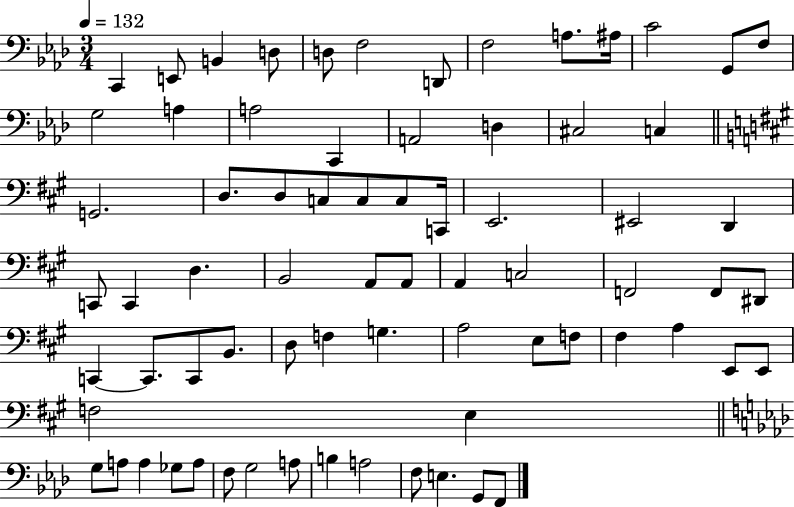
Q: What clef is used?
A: bass